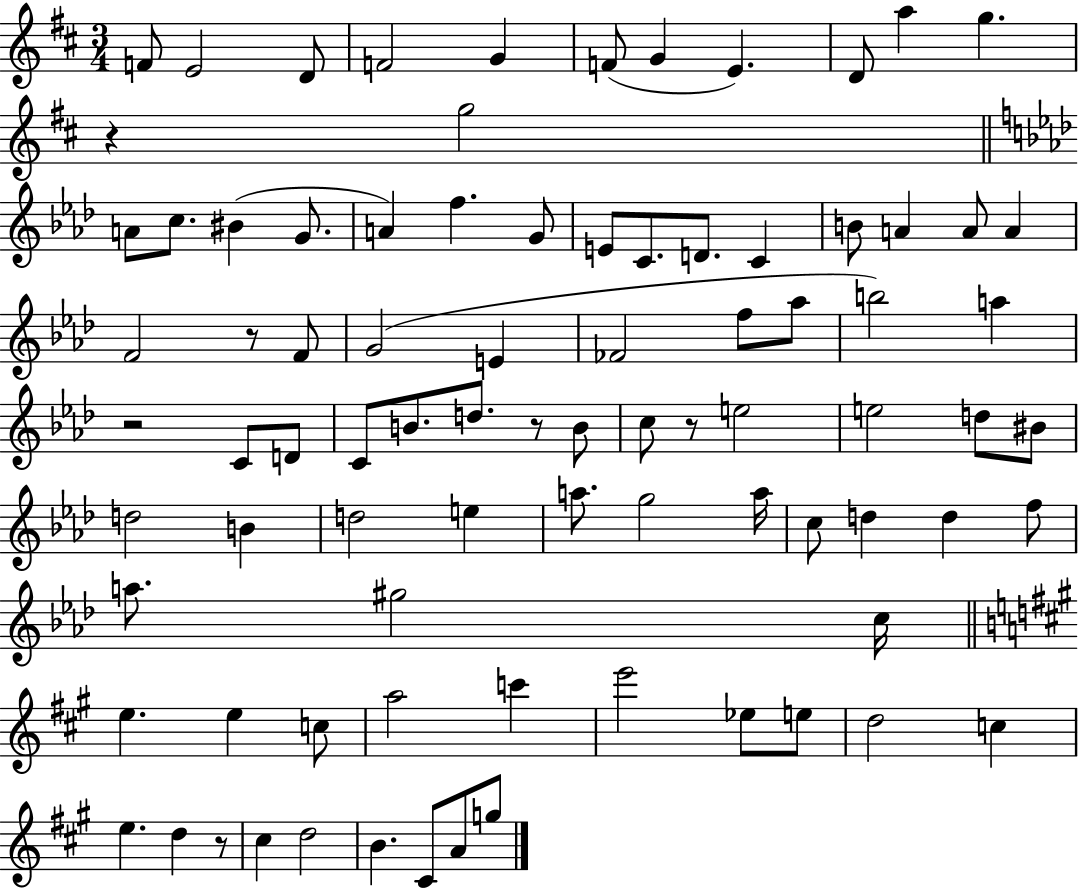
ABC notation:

X:1
T:
M:3/4
L:1/8
K:D
=F E4 D | =F4 G2 | (=F G2 E3) | D a2 g3 |
z2 g4 ||
K:Ab
=A c3/2 (^B2 G3/2 | =A2) f3 G | =E C3/2 =D3/2 C2 | =B =A2 =A =A2 |
F4 z F | (G4 =E2 | _F4 =f a | =b4) =a2 |
z4 C =D | C =B3/2 =d3/2 z =B | c z =e4 | =e4 =d ^B |
=d4 =B2 | =d4 =e2 | =a3/2 g4 =a/2 | c =d2 =d2 f |
=a3/2 ^g4 c/2 ||
K:A
e3 e2 =c | a4 =c'2 | e'4 _e =e | d4 =c2 |
e3 d2 z | c2 d4 | B3 C A =g |]